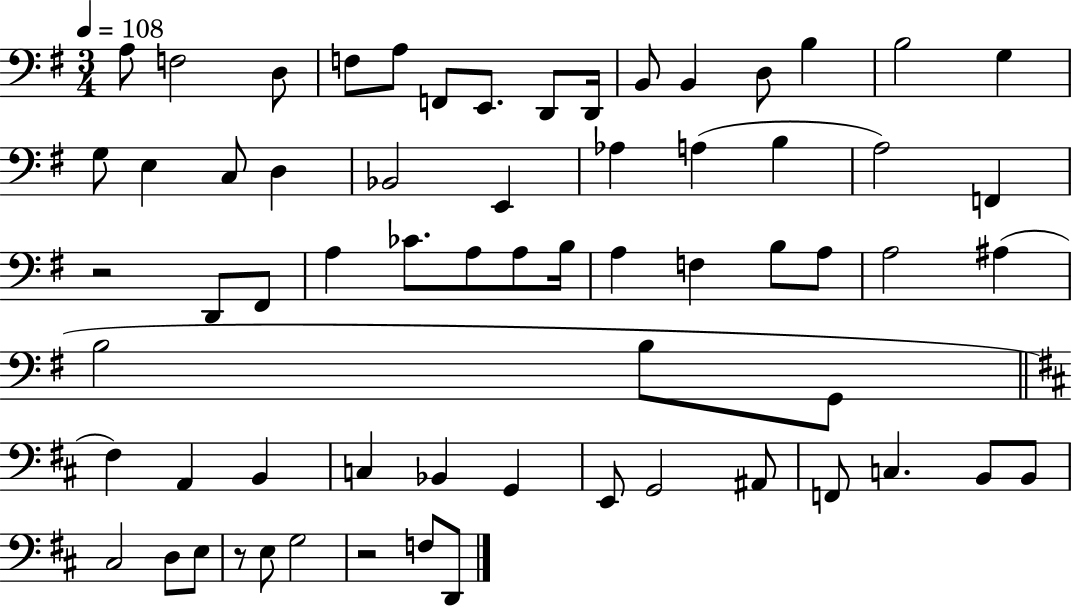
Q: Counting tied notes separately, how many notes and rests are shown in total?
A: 65